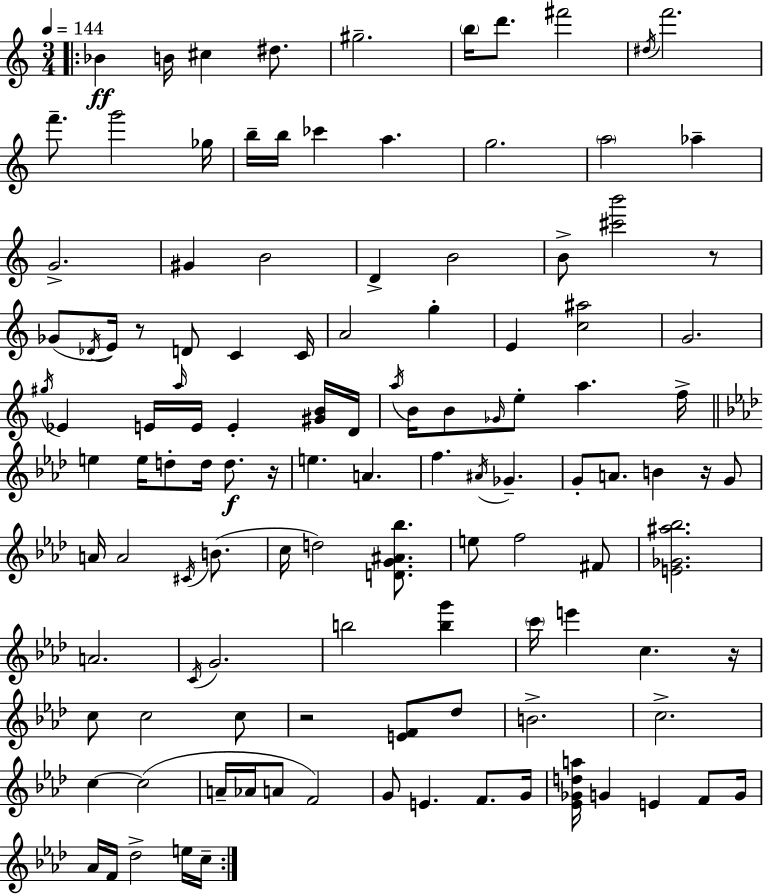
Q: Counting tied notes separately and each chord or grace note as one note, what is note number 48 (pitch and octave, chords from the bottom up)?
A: B4